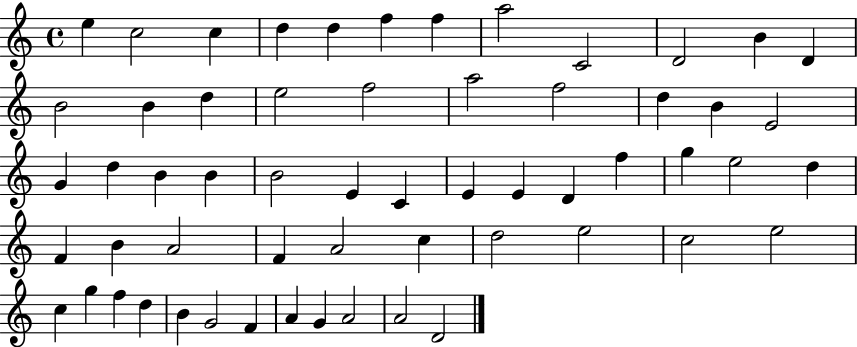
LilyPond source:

{
  \clef treble
  \time 4/4
  \defaultTimeSignature
  \key c \major
  e''4 c''2 c''4 | d''4 d''4 f''4 f''4 | a''2 c'2 | d'2 b'4 d'4 | \break b'2 b'4 d''4 | e''2 f''2 | a''2 f''2 | d''4 b'4 e'2 | \break g'4 d''4 b'4 b'4 | b'2 e'4 c'4 | e'4 e'4 d'4 f''4 | g''4 e''2 d''4 | \break f'4 b'4 a'2 | f'4 a'2 c''4 | d''2 e''2 | c''2 e''2 | \break c''4 g''4 f''4 d''4 | b'4 g'2 f'4 | a'4 g'4 a'2 | a'2 d'2 | \break \bar "|."
}